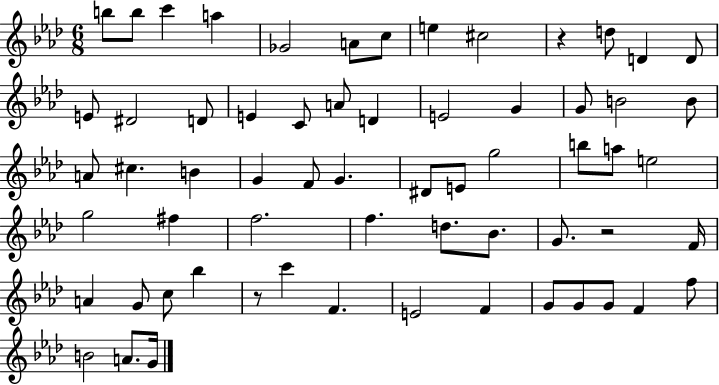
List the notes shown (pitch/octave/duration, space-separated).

B5/e B5/e C6/q A5/q Gb4/h A4/e C5/e E5/q C#5/h R/q D5/e D4/q D4/e E4/e D#4/h D4/e E4/q C4/e A4/e D4/q E4/h G4/q G4/e B4/h B4/e A4/e C#5/q. B4/q G4/q F4/e G4/q. D#4/e E4/e G5/h B5/e A5/e E5/h G5/h F#5/q F5/h. F5/q. D5/e. Bb4/e. G4/e. R/h F4/s A4/q G4/e C5/e Bb5/q R/e C6/q F4/q. E4/h F4/q G4/e G4/e G4/e F4/q F5/e B4/h A4/e. G4/s